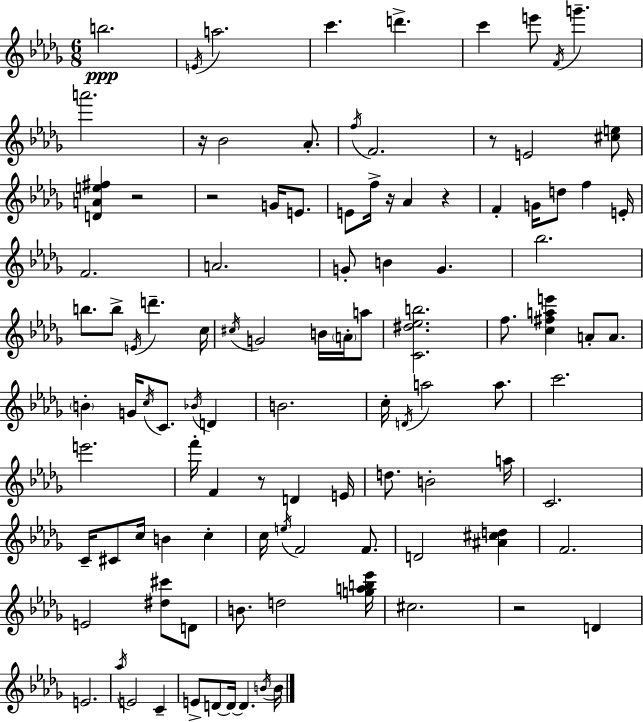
X:1
T:
M:6/8
L:1/8
K:Bbm
!ppp!=b6 | {/=E/2} =a6 | c'3 !accent!=d'3 | c'2 =e' {/F/2} !tenuto!=g'3 |
=a'6 | z/2 B4 .A3/2 | {/f/2} F6 | z =E4 [^c=e] |
[=D=A=e^f]2 z4 | z4 =G/2 =E3/2 | =E !accent!f/2 z/2 A2 z2 | .F2 =G/2 =d f2 .=E/2 |
F6 | =A6 | .=G =B2 =G3 | b6 |
=b3/2 !accent!=b {/=E/2} !tenuto!=d'3 c/2 | {/^c/2} =G4 =B/2 .=A/2 =a | [C^de=b]6 | f3/2 [c^f=a=e']2 .=A =A3/2 |
.=B2 =G/2 {/c/2} C3/2 {/_B/2} =D2 | =B6 | .c/2 {/=D/2} =a4 =a3/2 | c'6 |
=e'6 | .f'/2 F2 z =D2 =E/2 | =d3/2 .=B4 =a/2 | C6 |
!tenuto!C/2 ^C =c/2 =B2 .=c2 | c/2 {/=e/2} F4 F3/2 | =D4 [^A^c=d]2 | F6 |
=E4 [^d^c'] =D | =B3/2 =d4 [=g=a=be']/2 | ^c6 | z4 =D2 |
=E6 | {/a/2} =E4 !tenuto!C2 | !accent!=E =D- =D/2- =D3 {/=B/2} =B/2 |]